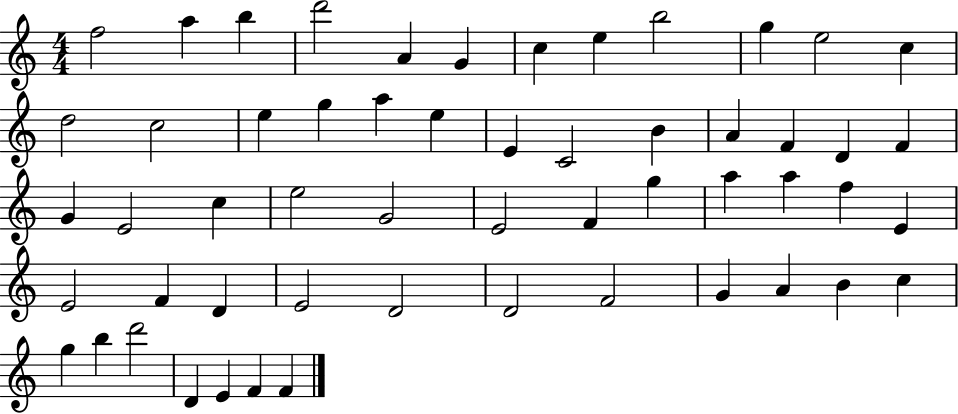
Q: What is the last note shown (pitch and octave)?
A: F4